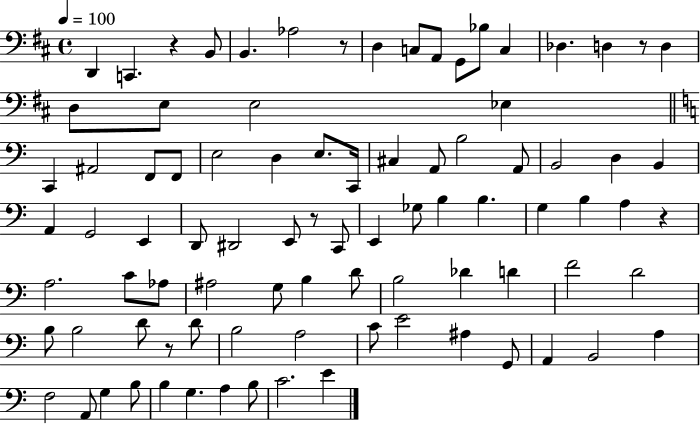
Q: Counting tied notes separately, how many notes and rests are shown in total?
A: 88